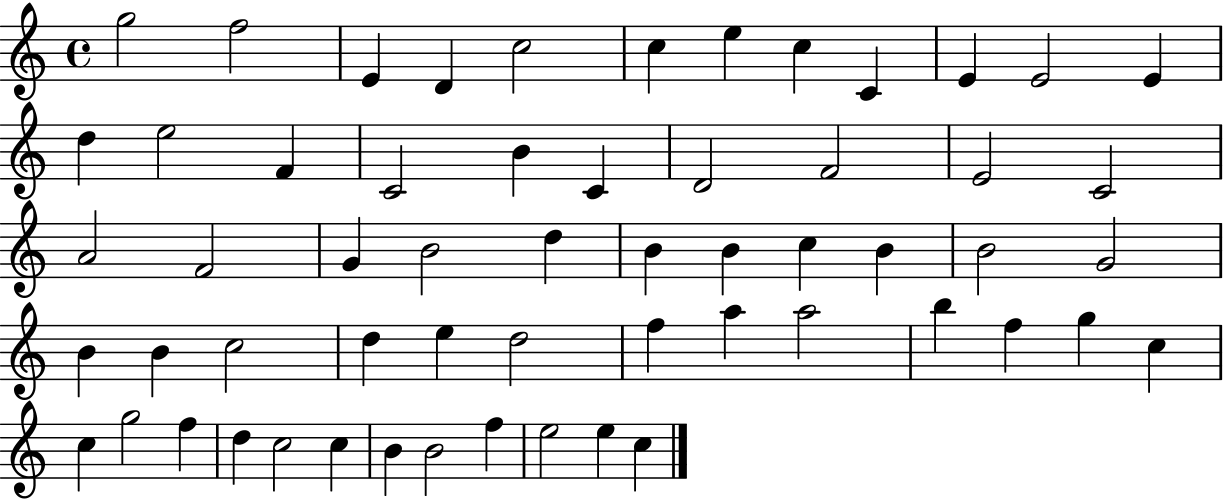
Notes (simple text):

G5/h F5/h E4/q D4/q C5/h C5/q E5/q C5/q C4/q E4/q E4/h E4/q D5/q E5/h F4/q C4/h B4/q C4/q D4/h F4/h E4/h C4/h A4/h F4/h G4/q B4/h D5/q B4/q B4/q C5/q B4/q B4/h G4/h B4/q B4/q C5/h D5/q E5/q D5/h F5/q A5/q A5/h B5/q F5/q G5/q C5/q C5/q G5/h F5/q D5/q C5/h C5/q B4/q B4/h F5/q E5/h E5/q C5/q